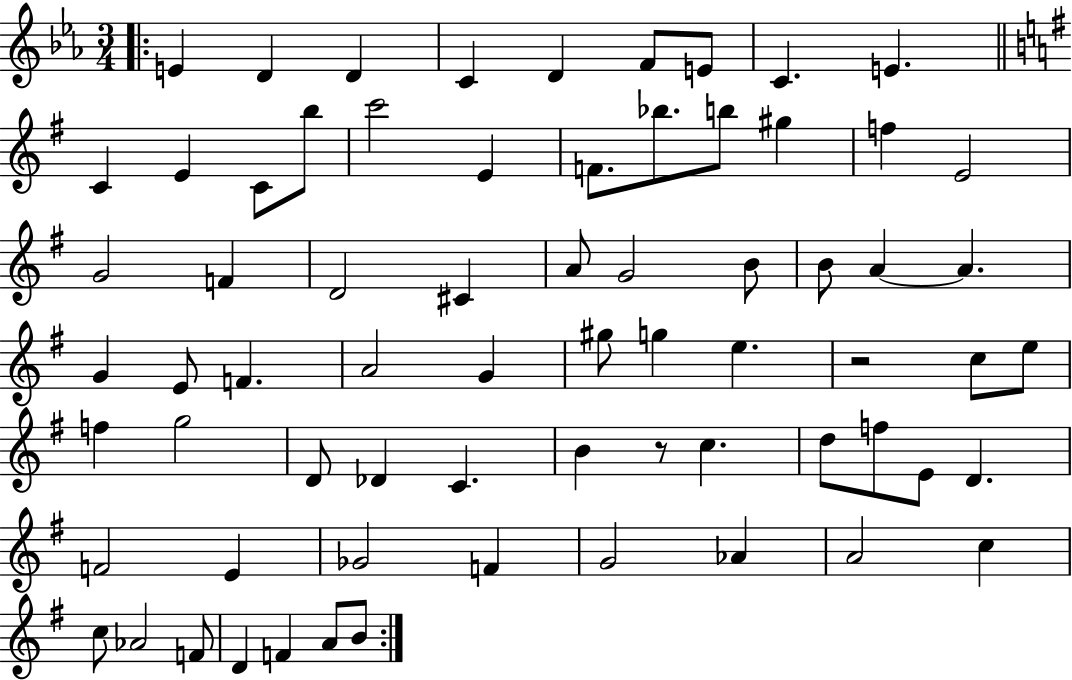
{
  \clef treble
  \numericTimeSignature
  \time 3/4
  \key ees \major
  \repeat volta 2 { \bar ".|:" e'4 d'4 d'4 | c'4 d'4 f'8 e'8 | c'4. e'4. | \bar "||" \break \key g \major c'4 e'4 c'8 b''8 | c'''2 e'4 | f'8. bes''8. b''8 gis''4 | f''4 e'2 | \break g'2 f'4 | d'2 cis'4 | a'8 g'2 b'8 | b'8 a'4~ a'4. | \break g'4 e'8 f'4. | a'2 g'4 | gis''8 g''4 e''4. | r2 c''8 e''8 | \break f''4 g''2 | d'8 des'4 c'4. | b'4 r8 c''4. | d''8 f''8 e'8 d'4. | \break f'2 e'4 | ges'2 f'4 | g'2 aes'4 | a'2 c''4 | \break c''8 aes'2 f'8 | d'4 f'4 a'8 b'8 | }
}